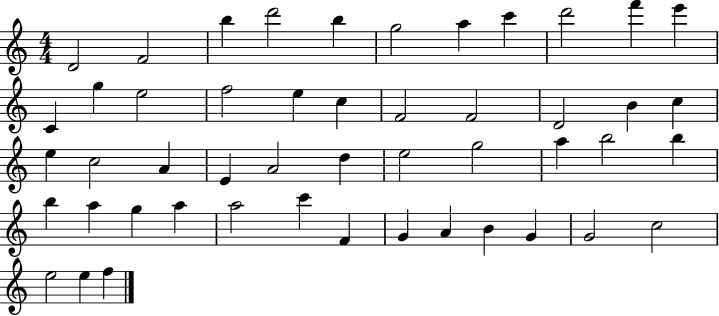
D4/h F4/h B5/q D6/h B5/q G5/h A5/q C6/q D6/h F6/q E6/q C4/q G5/q E5/h F5/h E5/q C5/q F4/h F4/h D4/h B4/q C5/q E5/q C5/h A4/q E4/q A4/h D5/q E5/h G5/h A5/q B5/h B5/q B5/q A5/q G5/q A5/q A5/h C6/q F4/q G4/q A4/q B4/q G4/q G4/h C5/h E5/h E5/q F5/q